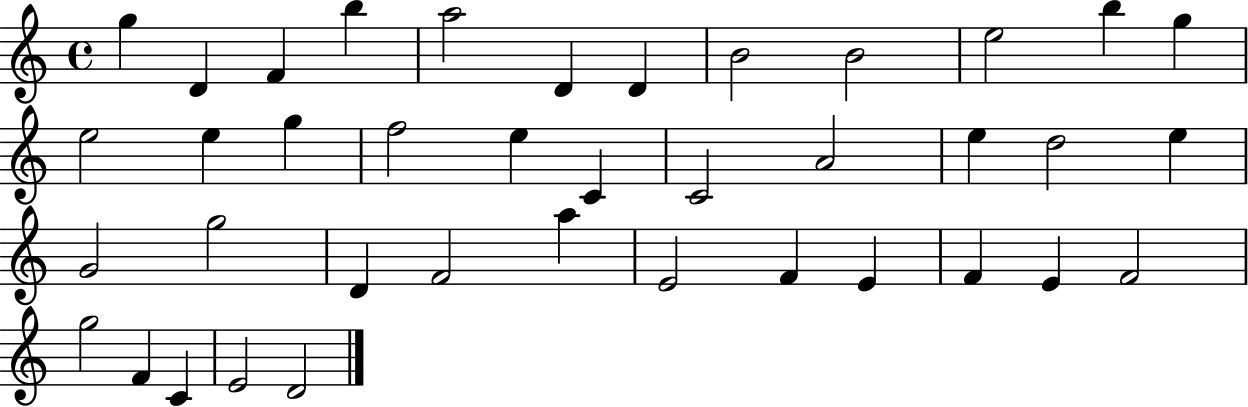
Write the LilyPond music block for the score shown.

{
  \clef treble
  \time 4/4
  \defaultTimeSignature
  \key c \major
  g''4 d'4 f'4 b''4 | a''2 d'4 d'4 | b'2 b'2 | e''2 b''4 g''4 | \break e''2 e''4 g''4 | f''2 e''4 c'4 | c'2 a'2 | e''4 d''2 e''4 | \break g'2 g''2 | d'4 f'2 a''4 | e'2 f'4 e'4 | f'4 e'4 f'2 | \break g''2 f'4 c'4 | e'2 d'2 | \bar "|."
}